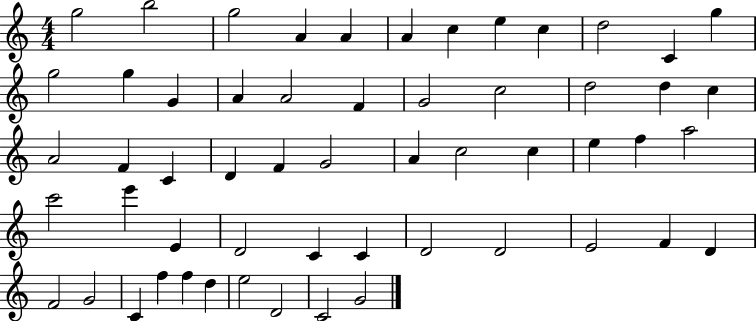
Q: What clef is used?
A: treble